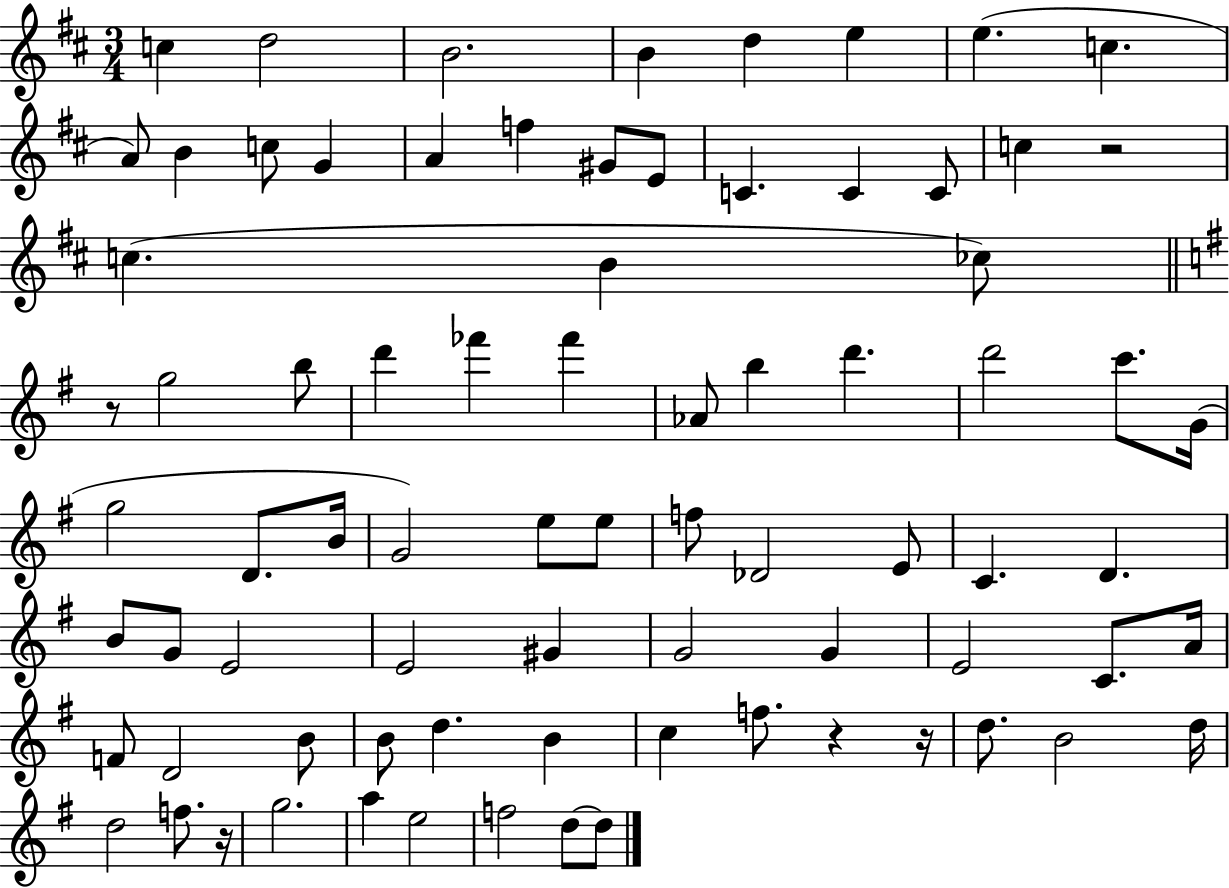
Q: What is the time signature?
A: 3/4